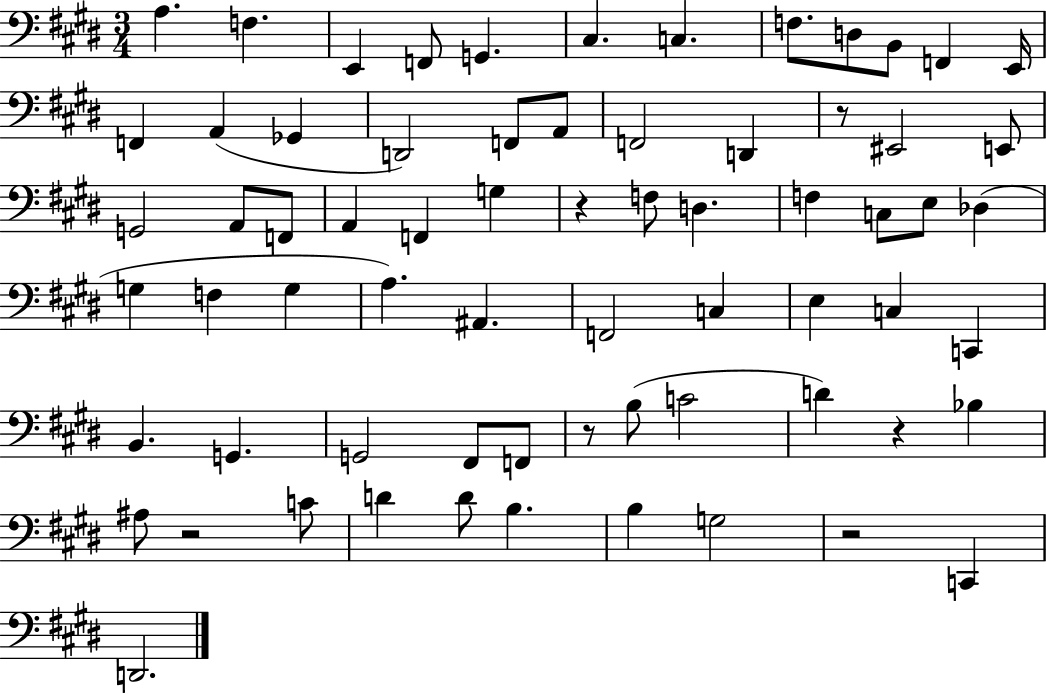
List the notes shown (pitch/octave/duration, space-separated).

A3/q. F3/q. E2/q F2/e G2/q. C#3/q. C3/q. F3/e. D3/e B2/e F2/q E2/s F2/q A2/q Gb2/q D2/h F2/e A2/e F2/h D2/q R/e E#2/h E2/e G2/h A2/e F2/e A2/q F2/q G3/q R/q F3/e D3/q. F3/q C3/e E3/e Db3/q G3/q F3/q G3/q A3/q. A#2/q. F2/h C3/q E3/q C3/q C2/q B2/q. G2/q. G2/h F#2/e F2/e R/e B3/e C4/h D4/q R/q Bb3/q A#3/e R/h C4/e D4/q D4/e B3/q. B3/q G3/h R/h C2/q D2/h.